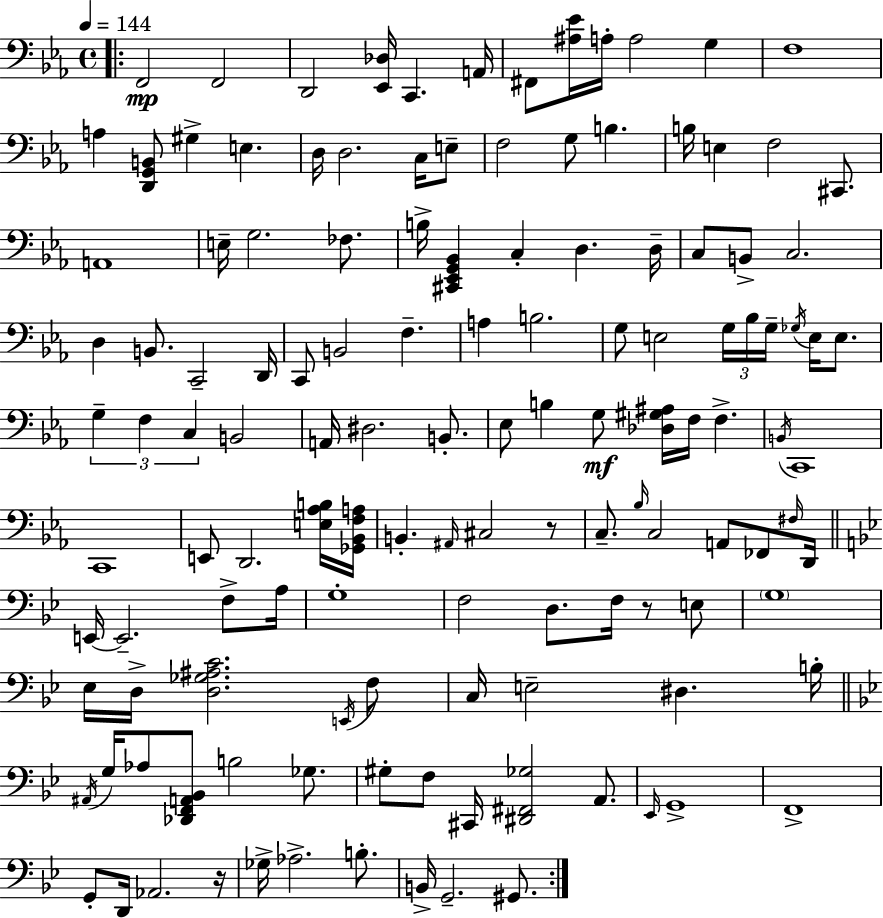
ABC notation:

X:1
T:
M:C
L:1/8
Q:1/4=144
K:Eb clef=bass
|: !mp!F,,4 F,,4 | D,,4 [E,,_D,]/2 C,,3 =A,,/2 | ^F,, [^A,E]/2 .=A,/2 =A,4 G,2 | F,8 |
=A,2 [D,,G,,=B,,] !accent!^G,2 =E,3 | D,/2 D,6 C,/2 !tenuto!=E, | F,4 G, =B,3 | =B,/2 =E,2 F,4 ^C,,3/2 |
=A,,8 | !tenuto!=E,/2 G,6 _F,3/2 | !accent!=B,/2 [^C,,E,,G,,_B,,]2 .=C,2 D,3 !tenuto!D,/2 | C, !accent!=B,, C,6 |
D,2 =B,,3/2 !tenuto!C,,4 D,,/2 | C,, =B,,4 !tenuto!F,3 | =A,2 =B,6 | G, =E,4 (3G,/2 B,/2 !tenuto!G,/2 {/_G,/2} =E,/2 =E,3/2 |
(3!tenuto!G,2 F,2 C,2 =B,,4 | =A,,/2 ^D,6 .=B,,3/2 | E, =B,2 !mf!G, [_D,^G,^A,]/2 F,/2 !accent!F,3 | {/=B,,/2} C,,8 |
C,,8 | =E,, D,,6 [=E,A,=B,]/2 [_G,,_B,,F,=A,]/2 | .=B,,3 {^A,,/2} ^C,4 z | !tenuto!C,3/2 {B,/2} C,4 =A,, _F,, {^F,/2} D,,/2 ||
K:Gm clef=bass
=E,,/2- !tenuto!=E,,6 !accent!F, A,/2 | .G,8 | F,4 D,3/2 F,/2 z =E, | G,8 |
E,/2 !accent!D,/2 [D,_G,^A,C]6 {/=E,,/2} F, | C,/2 !tenuto!=E,4 ^D,3 .=B,/2 ||
K:Bb clef=bass
{/^A,,/2} G,/2 _A, [_D,,F,,=A,,B,,] =B,4 _G,3/2 | .^G, F, ^C,,/2 [^D,,^F,,_G,]4 A,,3/2 | {E,,/2} !accent!G,,8 | !accent!F,,8 |
.G,, D,,/2 _A,,6 z/2 | !accent!_G,/2 !accent!_A,6 .=B,3/2 | !accent!=B,,/2 !tenuto!G,,6 ^G,,3/2 :|